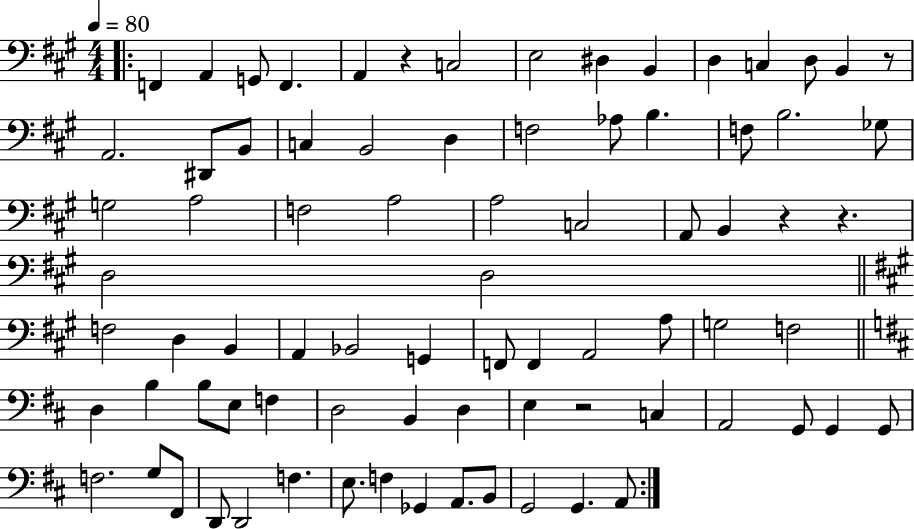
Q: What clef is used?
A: bass